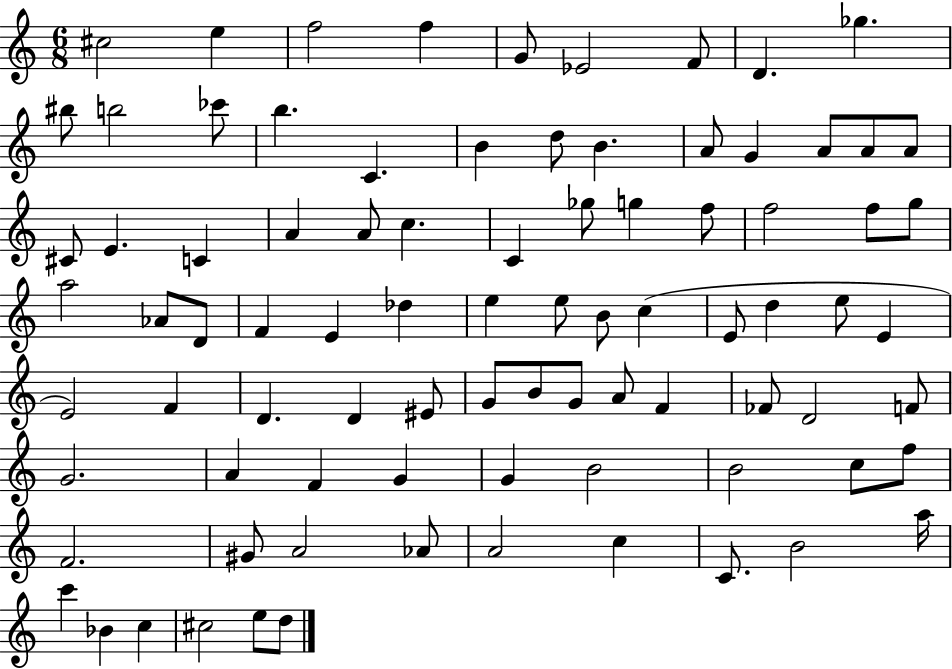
{
  \clef treble
  \numericTimeSignature
  \time 6/8
  \key c \major
  cis''2 e''4 | f''2 f''4 | g'8 ees'2 f'8 | d'4. ges''4. | \break bis''8 b''2 ces'''8 | b''4. c'4. | b'4 d''8 b'4. | a'8 g'4 a'8 a'8 a'8 | \break cis'8 e'4. c'4 | a'4 a'8 c''4. | c'4 ges''8 g''4 f''8 | f''2 f''8 g''8 | \break a''2 aes'8 d'8 | f'4 e'4 des''4 | e''4 e''8 b'8 c''4( | e'8 d''4 e''8 e'4 | \break e'2) f'4 | d'4. d'4 eis'8 | g'8 b'8 g'8 a'8 f'4 | fes'8 d'2 f'8 | \break g'2. | a'4 f'4 g'4 | g'4 b'2 | b'2 c''8 f''8 | \break f'2. | gis'8 a'2 aes'8 | a'2 c''4 | c'8. b'2 a''16 | \break c'''4 bes'4 c''4 | cis''2 e''8 d''8 | \bar "|."
}